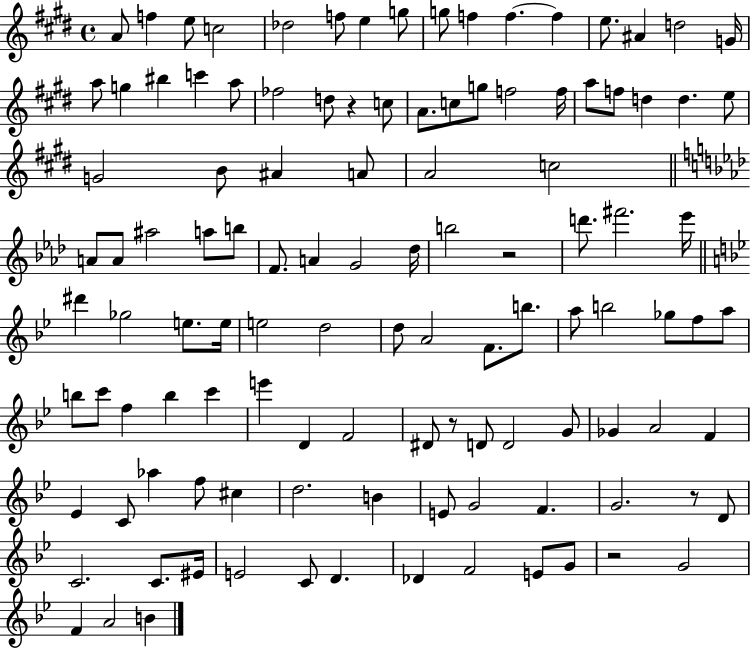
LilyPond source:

{
  \clef treble
  \time 4/4
  \defaultTimeSignature
  \key e \major
  a'8 f''4 e''8 c''2 | des''2 f''8 e''4 g''8 | g''8 f''4 f''4.~ f''4 | e''8. ais'4 d''2 g'16 | \break a''8 g''4 bis''4 c'''4 a''8 | fes''2 d''8 r4 c''8 | a'8. c''8 g''8 f''2 f''16 | a''8 f''8 d''4 d''4. e''8 | \break g'2 b'8 ais'4 a'8 | a'2 c''2 | \bar "||" \break \key aes \major a'8 a'8 ais''2 a''8 b''8 | f'8. a'4 g'2 des''16 | b''2 r2 | d'''8. fis'''2. ees'''16 | \break \bar "||" \break \key bes \major dis'''4 ges''2 e''8. e''16 | e''2 d''2 | d''8 a'2 f'8. b''8. | a''8 b''2 ges''8 f''8 a''8 | \break b''8 c'''8 f''4 b''4 c'''4 | e'''4 d'4 f'2 | dis'8 r8 d'8 d'2 g'8 | ges'4 a'2 f'4 | \break ees'4 c'8 aes''4 f''8 cis''4 | d''2. b'4 | e'8 g'2 f'4. | g'2. r8 d'8 | \break c'2. c'8. eis'16 | e'2 c'8 d'4. | des'4 f'2 e'8 g'8 | r2 g'2 | \break f'4 a'2 b'4 | \bar "|."
}